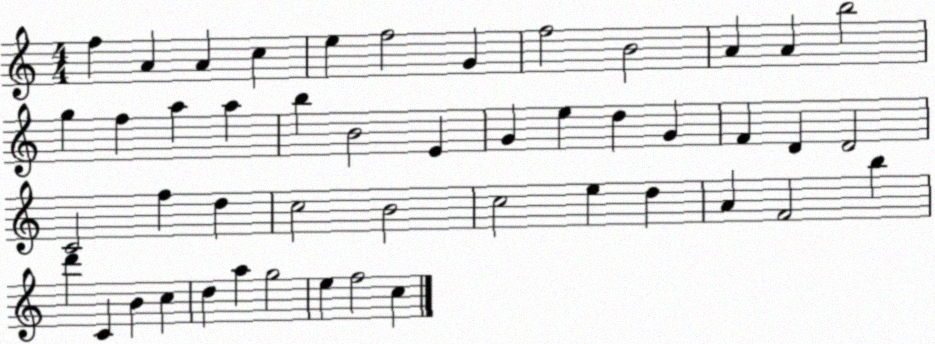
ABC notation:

X:1
T:
M:4/4
L:1/8
K:C
f2 A2 A2 c2 | e2 f4 G2 | f4 B4 | A2 A2 b4 |
g2 f2 a2 a2 | b2 B4 E2 | G2 e2 d2 G2 | F2 D2 D4 |
C4 f2 d2 | c4 B4 | c4 e2 d2 | A2 F4 b2 |
d'2 C2 B2 c2 | d2 a2 g4 | e2 f4 c2 |]